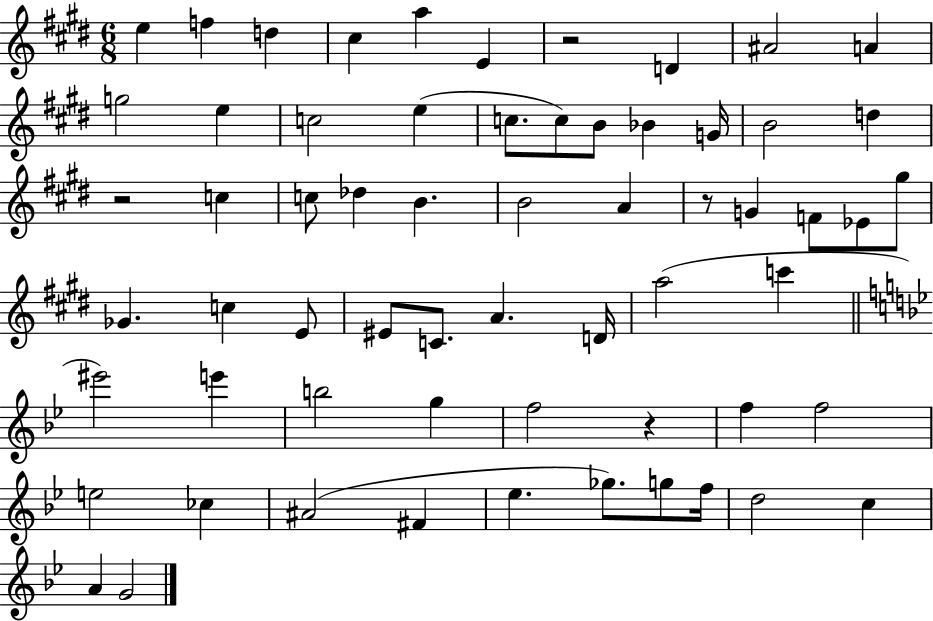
{
  \clef treble
  \numericTimeSignature
  \time 6/8
  \key e \major
  e''4 f''4 d''4 | cis''4 a''4 e'4 | r2 d'4 | ais'2 a'4 | \break g''2 e''4 | c''2 e''4( | c''8. c''8) b'8 bes'4 g'16 | b'2 d''4 | \break r2 c''4 | c''8 des''4 b'4. | b'2 a'4 | r8 g'4 f'8 ees'8 gis''8 | \break ges'4. c''4 e'8 | eis'8 c'8. a'4. d'16 | a''2( c'''4 | \bar "||" \break \key g \minor eis'''2) e'''4 | b''2 g''4 | f''2 r4 | f''4 f''2 | \break e''2 ces''4 | ais'2( fis'4 | ees''4. ges''8.) g''8 f''16 | d''2 c''4 | \break a'4 g'2 | \bar "|."
}